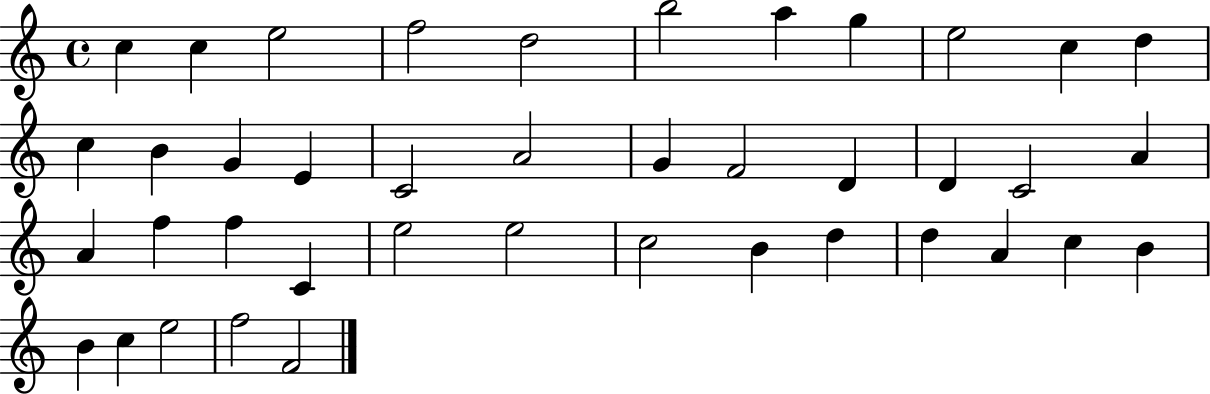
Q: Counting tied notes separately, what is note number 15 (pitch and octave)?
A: E4